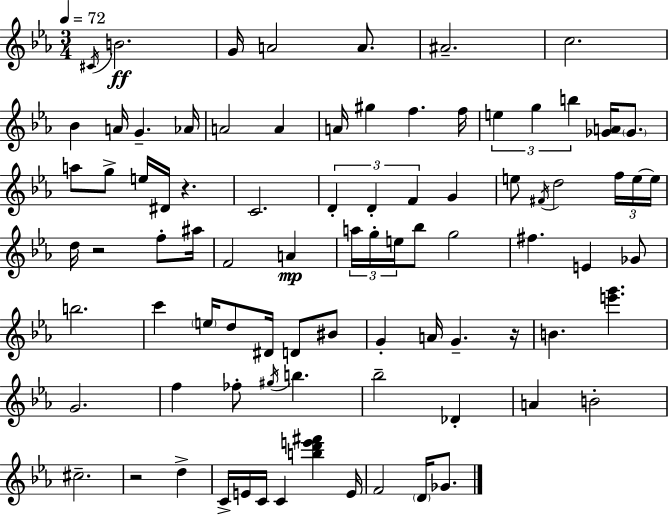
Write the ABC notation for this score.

X:1
T:
M:3/4
L:1/8
Q:1/4=72
K:Cm
{/^C/2} !ff!=B6 | G/2 =A4 =A3/2 | !tenuto!^A6 | c6 |
B2 =A/2 !tenuto!G3 _A/2 | =A4 =A2 | =A/2 ^g2 f3 f/2 | (3=e2 g2 =b2 [_G=A]/2 _G3/2 |
=a !accent!g =e/2 ^D/2 z3 | C6 | (3.D2 .D2 F2 G2 | =e {/^F/2} d4 (3=f/2 =e/2- =e/2 |
d/2 z4 .f ^a/2 | F4 !mp!=A2 | (3=a/2 .g/2 =e/2 b g4 | ^f3 =E2 _G |
=b6 | c'2 =e/2 d ^D/2 =D ^B | .G2 =A/2 !tenuto!G3 z/2 | =B3 [=e'g']3 |
G6 | f2 ._f {/^g/2} =b3 | !tenuto!b4 ._D2 | =A2 .=B4 |
!tenuto!^c6 | z4 !accent!d2 | !accent!C/2 =E/2 C/2 C2 [=bd'=e'^f']2 =E/2 | F4 D/2 _G3/2 |]